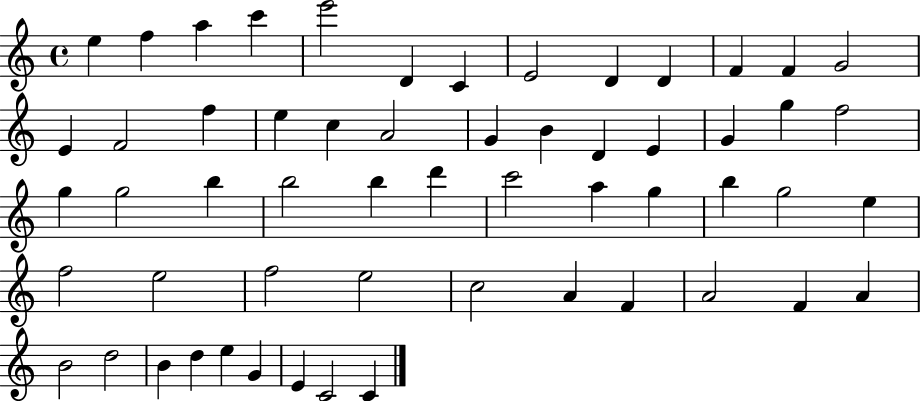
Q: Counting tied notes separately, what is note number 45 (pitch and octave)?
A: F4